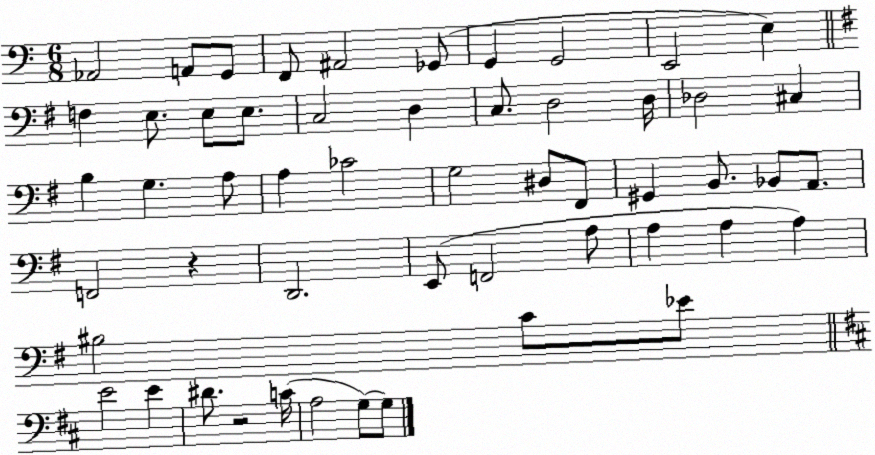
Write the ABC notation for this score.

X:1
T:
M:6/8
L:1/8
K:C clef=bass
_A,,4 =A,, G,, | F,, ^A,,4 (_G,, | G,,2 G,,4 | E,,4 E,2) ||
K:Em clef=bass
=F,2 E,3/2 E, E,3/2 | C,4 D,2 | C,3/2 D,4 D,/2 | _D,4 ^C,2 |
B,2 G,3 A, | A,2 _C4 | G,4 ^D, F,, | ^G,,2 B,,3/2 _B,, A,,3/2 |
=F,,4 z2 | D,,6 | (E,, =F,,4 A, | A,2 A,2 A,2) |
^B,4 C _E ||
K:D clef=bass
E4 E2 | ^D3/2 z4 (=C/2 | A,4 G,-) G, |]